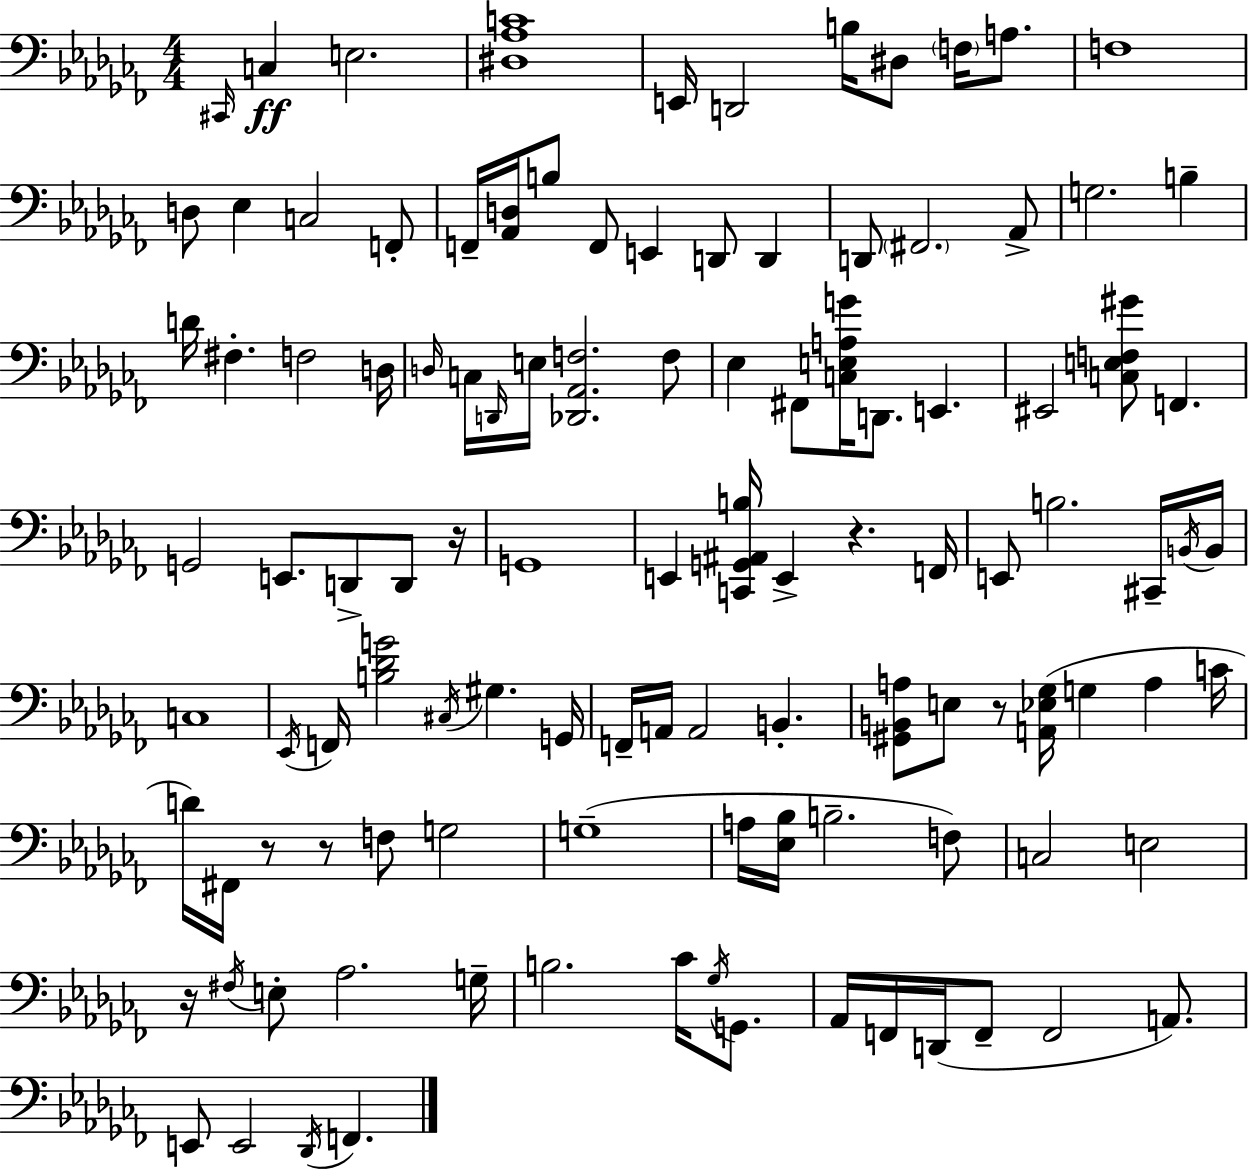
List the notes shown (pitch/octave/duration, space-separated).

{C#2/s} C3/q E3/h. [D#3,Ab3,C4]/w E2/s D2/h B3/s D#3/e F3/s A3/e. F3/w D3/e Eb3/q C3/h F2/e F2/s [Ab2,D3]/s B3/e F2/e E2/q D2/e D2/q D2/e F#2/h. Ab2/e G3/h. B3/q D4/s F#3/q. F3/h D3/s {D3/s} C3/s {D2/s} E3/s [Db2,Ab2,F3]/h. F3/e Eb3/q F#2/e [C3,E3,A3,G4]/s D2/e. E2/q. E#2/h [C3,E3,F3,G#4]/e F2/q. G2/h E2/e. D2/e D2/e R/s G2/w E2/q [C2,G2,A#2,B3]/s E2/q R/q. F2/s E2/e B3/h. C#2/s {B2/s} B2/s C3/w {Eb2/s} F2/s [B3,Db4,G4]/h {C#3/s} G#3/q. G2/s F2/s A2/s A2/h B2/q. [G#2,B2,A3]/e E3/e R/e [A2,Eb3,Gb3]/s G3/q A3/q C4/s D4/s F#2/s R/e R/e F3/e G3/h G3/w A3/s [Eb3,Bb3]/s B3/h. F3/e C3/h E3/h R/s {F#3/s} E3/e Ab3/h. G3/s B3/h. Cb4/s {Gb3/s} G2/e. Ab2/s F2/s D2/s F2/e F2/h A2/e. E2/e E2/h {Db2/s} F2/q.